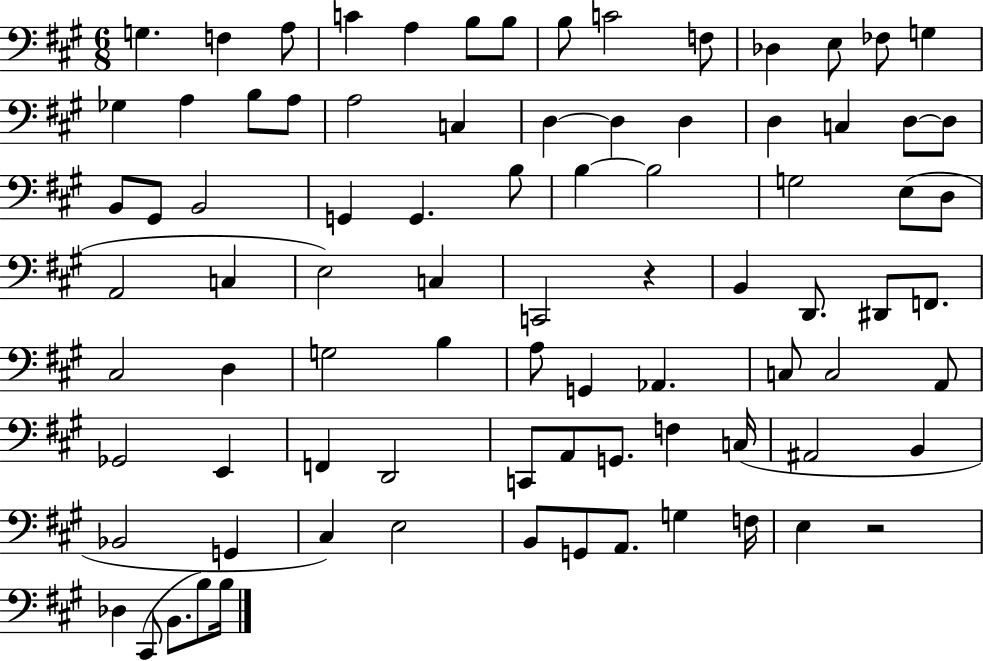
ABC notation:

X:1
T:
M:6/8
L:1/8
K:A clef=bass
=G,3 =F,2 A, | =C2 A,2 B, B, | B, =C4 =F, | _D,2 E, _F, =G,2 |
_G,2 A,2 B, A, | A,4 =C,2 | D,2- D,2 D,2 | D,2 =C,2 D,- D, |
B,, G,, B,,4 | =G,,2 =G,,3 B, | B,2- B,4 | =G,4 (E, D, |
A,,4 =C,2 | E,4) =C,2 | =C,,4 z2 | B,,2 D,,3/2 ^D,, =F,,3/2 |
C,4 D,2 | =G,4 B,2 | A, =G,,2 _A,,3 | =C, =C,4 A,, |
_G,,4 E,,2 | =F,,2 D,,4 | =C,, A,, =G,,3/2 =F,2 (=C,/2 | ^A,,4 B,,2 |
_B,,4 =G,,2 | C,2) E,4 | B,, =G,, A,,3/2 =G,2 =F,/2 | E,2 z4 |
_D,2 (C,, B,,3/2 B,) B,/2 |]